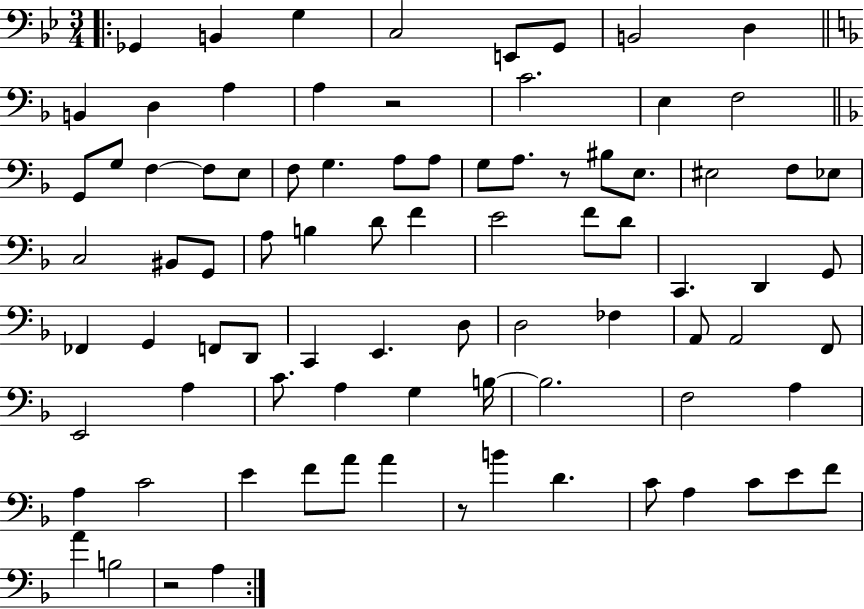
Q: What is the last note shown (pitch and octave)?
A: A3